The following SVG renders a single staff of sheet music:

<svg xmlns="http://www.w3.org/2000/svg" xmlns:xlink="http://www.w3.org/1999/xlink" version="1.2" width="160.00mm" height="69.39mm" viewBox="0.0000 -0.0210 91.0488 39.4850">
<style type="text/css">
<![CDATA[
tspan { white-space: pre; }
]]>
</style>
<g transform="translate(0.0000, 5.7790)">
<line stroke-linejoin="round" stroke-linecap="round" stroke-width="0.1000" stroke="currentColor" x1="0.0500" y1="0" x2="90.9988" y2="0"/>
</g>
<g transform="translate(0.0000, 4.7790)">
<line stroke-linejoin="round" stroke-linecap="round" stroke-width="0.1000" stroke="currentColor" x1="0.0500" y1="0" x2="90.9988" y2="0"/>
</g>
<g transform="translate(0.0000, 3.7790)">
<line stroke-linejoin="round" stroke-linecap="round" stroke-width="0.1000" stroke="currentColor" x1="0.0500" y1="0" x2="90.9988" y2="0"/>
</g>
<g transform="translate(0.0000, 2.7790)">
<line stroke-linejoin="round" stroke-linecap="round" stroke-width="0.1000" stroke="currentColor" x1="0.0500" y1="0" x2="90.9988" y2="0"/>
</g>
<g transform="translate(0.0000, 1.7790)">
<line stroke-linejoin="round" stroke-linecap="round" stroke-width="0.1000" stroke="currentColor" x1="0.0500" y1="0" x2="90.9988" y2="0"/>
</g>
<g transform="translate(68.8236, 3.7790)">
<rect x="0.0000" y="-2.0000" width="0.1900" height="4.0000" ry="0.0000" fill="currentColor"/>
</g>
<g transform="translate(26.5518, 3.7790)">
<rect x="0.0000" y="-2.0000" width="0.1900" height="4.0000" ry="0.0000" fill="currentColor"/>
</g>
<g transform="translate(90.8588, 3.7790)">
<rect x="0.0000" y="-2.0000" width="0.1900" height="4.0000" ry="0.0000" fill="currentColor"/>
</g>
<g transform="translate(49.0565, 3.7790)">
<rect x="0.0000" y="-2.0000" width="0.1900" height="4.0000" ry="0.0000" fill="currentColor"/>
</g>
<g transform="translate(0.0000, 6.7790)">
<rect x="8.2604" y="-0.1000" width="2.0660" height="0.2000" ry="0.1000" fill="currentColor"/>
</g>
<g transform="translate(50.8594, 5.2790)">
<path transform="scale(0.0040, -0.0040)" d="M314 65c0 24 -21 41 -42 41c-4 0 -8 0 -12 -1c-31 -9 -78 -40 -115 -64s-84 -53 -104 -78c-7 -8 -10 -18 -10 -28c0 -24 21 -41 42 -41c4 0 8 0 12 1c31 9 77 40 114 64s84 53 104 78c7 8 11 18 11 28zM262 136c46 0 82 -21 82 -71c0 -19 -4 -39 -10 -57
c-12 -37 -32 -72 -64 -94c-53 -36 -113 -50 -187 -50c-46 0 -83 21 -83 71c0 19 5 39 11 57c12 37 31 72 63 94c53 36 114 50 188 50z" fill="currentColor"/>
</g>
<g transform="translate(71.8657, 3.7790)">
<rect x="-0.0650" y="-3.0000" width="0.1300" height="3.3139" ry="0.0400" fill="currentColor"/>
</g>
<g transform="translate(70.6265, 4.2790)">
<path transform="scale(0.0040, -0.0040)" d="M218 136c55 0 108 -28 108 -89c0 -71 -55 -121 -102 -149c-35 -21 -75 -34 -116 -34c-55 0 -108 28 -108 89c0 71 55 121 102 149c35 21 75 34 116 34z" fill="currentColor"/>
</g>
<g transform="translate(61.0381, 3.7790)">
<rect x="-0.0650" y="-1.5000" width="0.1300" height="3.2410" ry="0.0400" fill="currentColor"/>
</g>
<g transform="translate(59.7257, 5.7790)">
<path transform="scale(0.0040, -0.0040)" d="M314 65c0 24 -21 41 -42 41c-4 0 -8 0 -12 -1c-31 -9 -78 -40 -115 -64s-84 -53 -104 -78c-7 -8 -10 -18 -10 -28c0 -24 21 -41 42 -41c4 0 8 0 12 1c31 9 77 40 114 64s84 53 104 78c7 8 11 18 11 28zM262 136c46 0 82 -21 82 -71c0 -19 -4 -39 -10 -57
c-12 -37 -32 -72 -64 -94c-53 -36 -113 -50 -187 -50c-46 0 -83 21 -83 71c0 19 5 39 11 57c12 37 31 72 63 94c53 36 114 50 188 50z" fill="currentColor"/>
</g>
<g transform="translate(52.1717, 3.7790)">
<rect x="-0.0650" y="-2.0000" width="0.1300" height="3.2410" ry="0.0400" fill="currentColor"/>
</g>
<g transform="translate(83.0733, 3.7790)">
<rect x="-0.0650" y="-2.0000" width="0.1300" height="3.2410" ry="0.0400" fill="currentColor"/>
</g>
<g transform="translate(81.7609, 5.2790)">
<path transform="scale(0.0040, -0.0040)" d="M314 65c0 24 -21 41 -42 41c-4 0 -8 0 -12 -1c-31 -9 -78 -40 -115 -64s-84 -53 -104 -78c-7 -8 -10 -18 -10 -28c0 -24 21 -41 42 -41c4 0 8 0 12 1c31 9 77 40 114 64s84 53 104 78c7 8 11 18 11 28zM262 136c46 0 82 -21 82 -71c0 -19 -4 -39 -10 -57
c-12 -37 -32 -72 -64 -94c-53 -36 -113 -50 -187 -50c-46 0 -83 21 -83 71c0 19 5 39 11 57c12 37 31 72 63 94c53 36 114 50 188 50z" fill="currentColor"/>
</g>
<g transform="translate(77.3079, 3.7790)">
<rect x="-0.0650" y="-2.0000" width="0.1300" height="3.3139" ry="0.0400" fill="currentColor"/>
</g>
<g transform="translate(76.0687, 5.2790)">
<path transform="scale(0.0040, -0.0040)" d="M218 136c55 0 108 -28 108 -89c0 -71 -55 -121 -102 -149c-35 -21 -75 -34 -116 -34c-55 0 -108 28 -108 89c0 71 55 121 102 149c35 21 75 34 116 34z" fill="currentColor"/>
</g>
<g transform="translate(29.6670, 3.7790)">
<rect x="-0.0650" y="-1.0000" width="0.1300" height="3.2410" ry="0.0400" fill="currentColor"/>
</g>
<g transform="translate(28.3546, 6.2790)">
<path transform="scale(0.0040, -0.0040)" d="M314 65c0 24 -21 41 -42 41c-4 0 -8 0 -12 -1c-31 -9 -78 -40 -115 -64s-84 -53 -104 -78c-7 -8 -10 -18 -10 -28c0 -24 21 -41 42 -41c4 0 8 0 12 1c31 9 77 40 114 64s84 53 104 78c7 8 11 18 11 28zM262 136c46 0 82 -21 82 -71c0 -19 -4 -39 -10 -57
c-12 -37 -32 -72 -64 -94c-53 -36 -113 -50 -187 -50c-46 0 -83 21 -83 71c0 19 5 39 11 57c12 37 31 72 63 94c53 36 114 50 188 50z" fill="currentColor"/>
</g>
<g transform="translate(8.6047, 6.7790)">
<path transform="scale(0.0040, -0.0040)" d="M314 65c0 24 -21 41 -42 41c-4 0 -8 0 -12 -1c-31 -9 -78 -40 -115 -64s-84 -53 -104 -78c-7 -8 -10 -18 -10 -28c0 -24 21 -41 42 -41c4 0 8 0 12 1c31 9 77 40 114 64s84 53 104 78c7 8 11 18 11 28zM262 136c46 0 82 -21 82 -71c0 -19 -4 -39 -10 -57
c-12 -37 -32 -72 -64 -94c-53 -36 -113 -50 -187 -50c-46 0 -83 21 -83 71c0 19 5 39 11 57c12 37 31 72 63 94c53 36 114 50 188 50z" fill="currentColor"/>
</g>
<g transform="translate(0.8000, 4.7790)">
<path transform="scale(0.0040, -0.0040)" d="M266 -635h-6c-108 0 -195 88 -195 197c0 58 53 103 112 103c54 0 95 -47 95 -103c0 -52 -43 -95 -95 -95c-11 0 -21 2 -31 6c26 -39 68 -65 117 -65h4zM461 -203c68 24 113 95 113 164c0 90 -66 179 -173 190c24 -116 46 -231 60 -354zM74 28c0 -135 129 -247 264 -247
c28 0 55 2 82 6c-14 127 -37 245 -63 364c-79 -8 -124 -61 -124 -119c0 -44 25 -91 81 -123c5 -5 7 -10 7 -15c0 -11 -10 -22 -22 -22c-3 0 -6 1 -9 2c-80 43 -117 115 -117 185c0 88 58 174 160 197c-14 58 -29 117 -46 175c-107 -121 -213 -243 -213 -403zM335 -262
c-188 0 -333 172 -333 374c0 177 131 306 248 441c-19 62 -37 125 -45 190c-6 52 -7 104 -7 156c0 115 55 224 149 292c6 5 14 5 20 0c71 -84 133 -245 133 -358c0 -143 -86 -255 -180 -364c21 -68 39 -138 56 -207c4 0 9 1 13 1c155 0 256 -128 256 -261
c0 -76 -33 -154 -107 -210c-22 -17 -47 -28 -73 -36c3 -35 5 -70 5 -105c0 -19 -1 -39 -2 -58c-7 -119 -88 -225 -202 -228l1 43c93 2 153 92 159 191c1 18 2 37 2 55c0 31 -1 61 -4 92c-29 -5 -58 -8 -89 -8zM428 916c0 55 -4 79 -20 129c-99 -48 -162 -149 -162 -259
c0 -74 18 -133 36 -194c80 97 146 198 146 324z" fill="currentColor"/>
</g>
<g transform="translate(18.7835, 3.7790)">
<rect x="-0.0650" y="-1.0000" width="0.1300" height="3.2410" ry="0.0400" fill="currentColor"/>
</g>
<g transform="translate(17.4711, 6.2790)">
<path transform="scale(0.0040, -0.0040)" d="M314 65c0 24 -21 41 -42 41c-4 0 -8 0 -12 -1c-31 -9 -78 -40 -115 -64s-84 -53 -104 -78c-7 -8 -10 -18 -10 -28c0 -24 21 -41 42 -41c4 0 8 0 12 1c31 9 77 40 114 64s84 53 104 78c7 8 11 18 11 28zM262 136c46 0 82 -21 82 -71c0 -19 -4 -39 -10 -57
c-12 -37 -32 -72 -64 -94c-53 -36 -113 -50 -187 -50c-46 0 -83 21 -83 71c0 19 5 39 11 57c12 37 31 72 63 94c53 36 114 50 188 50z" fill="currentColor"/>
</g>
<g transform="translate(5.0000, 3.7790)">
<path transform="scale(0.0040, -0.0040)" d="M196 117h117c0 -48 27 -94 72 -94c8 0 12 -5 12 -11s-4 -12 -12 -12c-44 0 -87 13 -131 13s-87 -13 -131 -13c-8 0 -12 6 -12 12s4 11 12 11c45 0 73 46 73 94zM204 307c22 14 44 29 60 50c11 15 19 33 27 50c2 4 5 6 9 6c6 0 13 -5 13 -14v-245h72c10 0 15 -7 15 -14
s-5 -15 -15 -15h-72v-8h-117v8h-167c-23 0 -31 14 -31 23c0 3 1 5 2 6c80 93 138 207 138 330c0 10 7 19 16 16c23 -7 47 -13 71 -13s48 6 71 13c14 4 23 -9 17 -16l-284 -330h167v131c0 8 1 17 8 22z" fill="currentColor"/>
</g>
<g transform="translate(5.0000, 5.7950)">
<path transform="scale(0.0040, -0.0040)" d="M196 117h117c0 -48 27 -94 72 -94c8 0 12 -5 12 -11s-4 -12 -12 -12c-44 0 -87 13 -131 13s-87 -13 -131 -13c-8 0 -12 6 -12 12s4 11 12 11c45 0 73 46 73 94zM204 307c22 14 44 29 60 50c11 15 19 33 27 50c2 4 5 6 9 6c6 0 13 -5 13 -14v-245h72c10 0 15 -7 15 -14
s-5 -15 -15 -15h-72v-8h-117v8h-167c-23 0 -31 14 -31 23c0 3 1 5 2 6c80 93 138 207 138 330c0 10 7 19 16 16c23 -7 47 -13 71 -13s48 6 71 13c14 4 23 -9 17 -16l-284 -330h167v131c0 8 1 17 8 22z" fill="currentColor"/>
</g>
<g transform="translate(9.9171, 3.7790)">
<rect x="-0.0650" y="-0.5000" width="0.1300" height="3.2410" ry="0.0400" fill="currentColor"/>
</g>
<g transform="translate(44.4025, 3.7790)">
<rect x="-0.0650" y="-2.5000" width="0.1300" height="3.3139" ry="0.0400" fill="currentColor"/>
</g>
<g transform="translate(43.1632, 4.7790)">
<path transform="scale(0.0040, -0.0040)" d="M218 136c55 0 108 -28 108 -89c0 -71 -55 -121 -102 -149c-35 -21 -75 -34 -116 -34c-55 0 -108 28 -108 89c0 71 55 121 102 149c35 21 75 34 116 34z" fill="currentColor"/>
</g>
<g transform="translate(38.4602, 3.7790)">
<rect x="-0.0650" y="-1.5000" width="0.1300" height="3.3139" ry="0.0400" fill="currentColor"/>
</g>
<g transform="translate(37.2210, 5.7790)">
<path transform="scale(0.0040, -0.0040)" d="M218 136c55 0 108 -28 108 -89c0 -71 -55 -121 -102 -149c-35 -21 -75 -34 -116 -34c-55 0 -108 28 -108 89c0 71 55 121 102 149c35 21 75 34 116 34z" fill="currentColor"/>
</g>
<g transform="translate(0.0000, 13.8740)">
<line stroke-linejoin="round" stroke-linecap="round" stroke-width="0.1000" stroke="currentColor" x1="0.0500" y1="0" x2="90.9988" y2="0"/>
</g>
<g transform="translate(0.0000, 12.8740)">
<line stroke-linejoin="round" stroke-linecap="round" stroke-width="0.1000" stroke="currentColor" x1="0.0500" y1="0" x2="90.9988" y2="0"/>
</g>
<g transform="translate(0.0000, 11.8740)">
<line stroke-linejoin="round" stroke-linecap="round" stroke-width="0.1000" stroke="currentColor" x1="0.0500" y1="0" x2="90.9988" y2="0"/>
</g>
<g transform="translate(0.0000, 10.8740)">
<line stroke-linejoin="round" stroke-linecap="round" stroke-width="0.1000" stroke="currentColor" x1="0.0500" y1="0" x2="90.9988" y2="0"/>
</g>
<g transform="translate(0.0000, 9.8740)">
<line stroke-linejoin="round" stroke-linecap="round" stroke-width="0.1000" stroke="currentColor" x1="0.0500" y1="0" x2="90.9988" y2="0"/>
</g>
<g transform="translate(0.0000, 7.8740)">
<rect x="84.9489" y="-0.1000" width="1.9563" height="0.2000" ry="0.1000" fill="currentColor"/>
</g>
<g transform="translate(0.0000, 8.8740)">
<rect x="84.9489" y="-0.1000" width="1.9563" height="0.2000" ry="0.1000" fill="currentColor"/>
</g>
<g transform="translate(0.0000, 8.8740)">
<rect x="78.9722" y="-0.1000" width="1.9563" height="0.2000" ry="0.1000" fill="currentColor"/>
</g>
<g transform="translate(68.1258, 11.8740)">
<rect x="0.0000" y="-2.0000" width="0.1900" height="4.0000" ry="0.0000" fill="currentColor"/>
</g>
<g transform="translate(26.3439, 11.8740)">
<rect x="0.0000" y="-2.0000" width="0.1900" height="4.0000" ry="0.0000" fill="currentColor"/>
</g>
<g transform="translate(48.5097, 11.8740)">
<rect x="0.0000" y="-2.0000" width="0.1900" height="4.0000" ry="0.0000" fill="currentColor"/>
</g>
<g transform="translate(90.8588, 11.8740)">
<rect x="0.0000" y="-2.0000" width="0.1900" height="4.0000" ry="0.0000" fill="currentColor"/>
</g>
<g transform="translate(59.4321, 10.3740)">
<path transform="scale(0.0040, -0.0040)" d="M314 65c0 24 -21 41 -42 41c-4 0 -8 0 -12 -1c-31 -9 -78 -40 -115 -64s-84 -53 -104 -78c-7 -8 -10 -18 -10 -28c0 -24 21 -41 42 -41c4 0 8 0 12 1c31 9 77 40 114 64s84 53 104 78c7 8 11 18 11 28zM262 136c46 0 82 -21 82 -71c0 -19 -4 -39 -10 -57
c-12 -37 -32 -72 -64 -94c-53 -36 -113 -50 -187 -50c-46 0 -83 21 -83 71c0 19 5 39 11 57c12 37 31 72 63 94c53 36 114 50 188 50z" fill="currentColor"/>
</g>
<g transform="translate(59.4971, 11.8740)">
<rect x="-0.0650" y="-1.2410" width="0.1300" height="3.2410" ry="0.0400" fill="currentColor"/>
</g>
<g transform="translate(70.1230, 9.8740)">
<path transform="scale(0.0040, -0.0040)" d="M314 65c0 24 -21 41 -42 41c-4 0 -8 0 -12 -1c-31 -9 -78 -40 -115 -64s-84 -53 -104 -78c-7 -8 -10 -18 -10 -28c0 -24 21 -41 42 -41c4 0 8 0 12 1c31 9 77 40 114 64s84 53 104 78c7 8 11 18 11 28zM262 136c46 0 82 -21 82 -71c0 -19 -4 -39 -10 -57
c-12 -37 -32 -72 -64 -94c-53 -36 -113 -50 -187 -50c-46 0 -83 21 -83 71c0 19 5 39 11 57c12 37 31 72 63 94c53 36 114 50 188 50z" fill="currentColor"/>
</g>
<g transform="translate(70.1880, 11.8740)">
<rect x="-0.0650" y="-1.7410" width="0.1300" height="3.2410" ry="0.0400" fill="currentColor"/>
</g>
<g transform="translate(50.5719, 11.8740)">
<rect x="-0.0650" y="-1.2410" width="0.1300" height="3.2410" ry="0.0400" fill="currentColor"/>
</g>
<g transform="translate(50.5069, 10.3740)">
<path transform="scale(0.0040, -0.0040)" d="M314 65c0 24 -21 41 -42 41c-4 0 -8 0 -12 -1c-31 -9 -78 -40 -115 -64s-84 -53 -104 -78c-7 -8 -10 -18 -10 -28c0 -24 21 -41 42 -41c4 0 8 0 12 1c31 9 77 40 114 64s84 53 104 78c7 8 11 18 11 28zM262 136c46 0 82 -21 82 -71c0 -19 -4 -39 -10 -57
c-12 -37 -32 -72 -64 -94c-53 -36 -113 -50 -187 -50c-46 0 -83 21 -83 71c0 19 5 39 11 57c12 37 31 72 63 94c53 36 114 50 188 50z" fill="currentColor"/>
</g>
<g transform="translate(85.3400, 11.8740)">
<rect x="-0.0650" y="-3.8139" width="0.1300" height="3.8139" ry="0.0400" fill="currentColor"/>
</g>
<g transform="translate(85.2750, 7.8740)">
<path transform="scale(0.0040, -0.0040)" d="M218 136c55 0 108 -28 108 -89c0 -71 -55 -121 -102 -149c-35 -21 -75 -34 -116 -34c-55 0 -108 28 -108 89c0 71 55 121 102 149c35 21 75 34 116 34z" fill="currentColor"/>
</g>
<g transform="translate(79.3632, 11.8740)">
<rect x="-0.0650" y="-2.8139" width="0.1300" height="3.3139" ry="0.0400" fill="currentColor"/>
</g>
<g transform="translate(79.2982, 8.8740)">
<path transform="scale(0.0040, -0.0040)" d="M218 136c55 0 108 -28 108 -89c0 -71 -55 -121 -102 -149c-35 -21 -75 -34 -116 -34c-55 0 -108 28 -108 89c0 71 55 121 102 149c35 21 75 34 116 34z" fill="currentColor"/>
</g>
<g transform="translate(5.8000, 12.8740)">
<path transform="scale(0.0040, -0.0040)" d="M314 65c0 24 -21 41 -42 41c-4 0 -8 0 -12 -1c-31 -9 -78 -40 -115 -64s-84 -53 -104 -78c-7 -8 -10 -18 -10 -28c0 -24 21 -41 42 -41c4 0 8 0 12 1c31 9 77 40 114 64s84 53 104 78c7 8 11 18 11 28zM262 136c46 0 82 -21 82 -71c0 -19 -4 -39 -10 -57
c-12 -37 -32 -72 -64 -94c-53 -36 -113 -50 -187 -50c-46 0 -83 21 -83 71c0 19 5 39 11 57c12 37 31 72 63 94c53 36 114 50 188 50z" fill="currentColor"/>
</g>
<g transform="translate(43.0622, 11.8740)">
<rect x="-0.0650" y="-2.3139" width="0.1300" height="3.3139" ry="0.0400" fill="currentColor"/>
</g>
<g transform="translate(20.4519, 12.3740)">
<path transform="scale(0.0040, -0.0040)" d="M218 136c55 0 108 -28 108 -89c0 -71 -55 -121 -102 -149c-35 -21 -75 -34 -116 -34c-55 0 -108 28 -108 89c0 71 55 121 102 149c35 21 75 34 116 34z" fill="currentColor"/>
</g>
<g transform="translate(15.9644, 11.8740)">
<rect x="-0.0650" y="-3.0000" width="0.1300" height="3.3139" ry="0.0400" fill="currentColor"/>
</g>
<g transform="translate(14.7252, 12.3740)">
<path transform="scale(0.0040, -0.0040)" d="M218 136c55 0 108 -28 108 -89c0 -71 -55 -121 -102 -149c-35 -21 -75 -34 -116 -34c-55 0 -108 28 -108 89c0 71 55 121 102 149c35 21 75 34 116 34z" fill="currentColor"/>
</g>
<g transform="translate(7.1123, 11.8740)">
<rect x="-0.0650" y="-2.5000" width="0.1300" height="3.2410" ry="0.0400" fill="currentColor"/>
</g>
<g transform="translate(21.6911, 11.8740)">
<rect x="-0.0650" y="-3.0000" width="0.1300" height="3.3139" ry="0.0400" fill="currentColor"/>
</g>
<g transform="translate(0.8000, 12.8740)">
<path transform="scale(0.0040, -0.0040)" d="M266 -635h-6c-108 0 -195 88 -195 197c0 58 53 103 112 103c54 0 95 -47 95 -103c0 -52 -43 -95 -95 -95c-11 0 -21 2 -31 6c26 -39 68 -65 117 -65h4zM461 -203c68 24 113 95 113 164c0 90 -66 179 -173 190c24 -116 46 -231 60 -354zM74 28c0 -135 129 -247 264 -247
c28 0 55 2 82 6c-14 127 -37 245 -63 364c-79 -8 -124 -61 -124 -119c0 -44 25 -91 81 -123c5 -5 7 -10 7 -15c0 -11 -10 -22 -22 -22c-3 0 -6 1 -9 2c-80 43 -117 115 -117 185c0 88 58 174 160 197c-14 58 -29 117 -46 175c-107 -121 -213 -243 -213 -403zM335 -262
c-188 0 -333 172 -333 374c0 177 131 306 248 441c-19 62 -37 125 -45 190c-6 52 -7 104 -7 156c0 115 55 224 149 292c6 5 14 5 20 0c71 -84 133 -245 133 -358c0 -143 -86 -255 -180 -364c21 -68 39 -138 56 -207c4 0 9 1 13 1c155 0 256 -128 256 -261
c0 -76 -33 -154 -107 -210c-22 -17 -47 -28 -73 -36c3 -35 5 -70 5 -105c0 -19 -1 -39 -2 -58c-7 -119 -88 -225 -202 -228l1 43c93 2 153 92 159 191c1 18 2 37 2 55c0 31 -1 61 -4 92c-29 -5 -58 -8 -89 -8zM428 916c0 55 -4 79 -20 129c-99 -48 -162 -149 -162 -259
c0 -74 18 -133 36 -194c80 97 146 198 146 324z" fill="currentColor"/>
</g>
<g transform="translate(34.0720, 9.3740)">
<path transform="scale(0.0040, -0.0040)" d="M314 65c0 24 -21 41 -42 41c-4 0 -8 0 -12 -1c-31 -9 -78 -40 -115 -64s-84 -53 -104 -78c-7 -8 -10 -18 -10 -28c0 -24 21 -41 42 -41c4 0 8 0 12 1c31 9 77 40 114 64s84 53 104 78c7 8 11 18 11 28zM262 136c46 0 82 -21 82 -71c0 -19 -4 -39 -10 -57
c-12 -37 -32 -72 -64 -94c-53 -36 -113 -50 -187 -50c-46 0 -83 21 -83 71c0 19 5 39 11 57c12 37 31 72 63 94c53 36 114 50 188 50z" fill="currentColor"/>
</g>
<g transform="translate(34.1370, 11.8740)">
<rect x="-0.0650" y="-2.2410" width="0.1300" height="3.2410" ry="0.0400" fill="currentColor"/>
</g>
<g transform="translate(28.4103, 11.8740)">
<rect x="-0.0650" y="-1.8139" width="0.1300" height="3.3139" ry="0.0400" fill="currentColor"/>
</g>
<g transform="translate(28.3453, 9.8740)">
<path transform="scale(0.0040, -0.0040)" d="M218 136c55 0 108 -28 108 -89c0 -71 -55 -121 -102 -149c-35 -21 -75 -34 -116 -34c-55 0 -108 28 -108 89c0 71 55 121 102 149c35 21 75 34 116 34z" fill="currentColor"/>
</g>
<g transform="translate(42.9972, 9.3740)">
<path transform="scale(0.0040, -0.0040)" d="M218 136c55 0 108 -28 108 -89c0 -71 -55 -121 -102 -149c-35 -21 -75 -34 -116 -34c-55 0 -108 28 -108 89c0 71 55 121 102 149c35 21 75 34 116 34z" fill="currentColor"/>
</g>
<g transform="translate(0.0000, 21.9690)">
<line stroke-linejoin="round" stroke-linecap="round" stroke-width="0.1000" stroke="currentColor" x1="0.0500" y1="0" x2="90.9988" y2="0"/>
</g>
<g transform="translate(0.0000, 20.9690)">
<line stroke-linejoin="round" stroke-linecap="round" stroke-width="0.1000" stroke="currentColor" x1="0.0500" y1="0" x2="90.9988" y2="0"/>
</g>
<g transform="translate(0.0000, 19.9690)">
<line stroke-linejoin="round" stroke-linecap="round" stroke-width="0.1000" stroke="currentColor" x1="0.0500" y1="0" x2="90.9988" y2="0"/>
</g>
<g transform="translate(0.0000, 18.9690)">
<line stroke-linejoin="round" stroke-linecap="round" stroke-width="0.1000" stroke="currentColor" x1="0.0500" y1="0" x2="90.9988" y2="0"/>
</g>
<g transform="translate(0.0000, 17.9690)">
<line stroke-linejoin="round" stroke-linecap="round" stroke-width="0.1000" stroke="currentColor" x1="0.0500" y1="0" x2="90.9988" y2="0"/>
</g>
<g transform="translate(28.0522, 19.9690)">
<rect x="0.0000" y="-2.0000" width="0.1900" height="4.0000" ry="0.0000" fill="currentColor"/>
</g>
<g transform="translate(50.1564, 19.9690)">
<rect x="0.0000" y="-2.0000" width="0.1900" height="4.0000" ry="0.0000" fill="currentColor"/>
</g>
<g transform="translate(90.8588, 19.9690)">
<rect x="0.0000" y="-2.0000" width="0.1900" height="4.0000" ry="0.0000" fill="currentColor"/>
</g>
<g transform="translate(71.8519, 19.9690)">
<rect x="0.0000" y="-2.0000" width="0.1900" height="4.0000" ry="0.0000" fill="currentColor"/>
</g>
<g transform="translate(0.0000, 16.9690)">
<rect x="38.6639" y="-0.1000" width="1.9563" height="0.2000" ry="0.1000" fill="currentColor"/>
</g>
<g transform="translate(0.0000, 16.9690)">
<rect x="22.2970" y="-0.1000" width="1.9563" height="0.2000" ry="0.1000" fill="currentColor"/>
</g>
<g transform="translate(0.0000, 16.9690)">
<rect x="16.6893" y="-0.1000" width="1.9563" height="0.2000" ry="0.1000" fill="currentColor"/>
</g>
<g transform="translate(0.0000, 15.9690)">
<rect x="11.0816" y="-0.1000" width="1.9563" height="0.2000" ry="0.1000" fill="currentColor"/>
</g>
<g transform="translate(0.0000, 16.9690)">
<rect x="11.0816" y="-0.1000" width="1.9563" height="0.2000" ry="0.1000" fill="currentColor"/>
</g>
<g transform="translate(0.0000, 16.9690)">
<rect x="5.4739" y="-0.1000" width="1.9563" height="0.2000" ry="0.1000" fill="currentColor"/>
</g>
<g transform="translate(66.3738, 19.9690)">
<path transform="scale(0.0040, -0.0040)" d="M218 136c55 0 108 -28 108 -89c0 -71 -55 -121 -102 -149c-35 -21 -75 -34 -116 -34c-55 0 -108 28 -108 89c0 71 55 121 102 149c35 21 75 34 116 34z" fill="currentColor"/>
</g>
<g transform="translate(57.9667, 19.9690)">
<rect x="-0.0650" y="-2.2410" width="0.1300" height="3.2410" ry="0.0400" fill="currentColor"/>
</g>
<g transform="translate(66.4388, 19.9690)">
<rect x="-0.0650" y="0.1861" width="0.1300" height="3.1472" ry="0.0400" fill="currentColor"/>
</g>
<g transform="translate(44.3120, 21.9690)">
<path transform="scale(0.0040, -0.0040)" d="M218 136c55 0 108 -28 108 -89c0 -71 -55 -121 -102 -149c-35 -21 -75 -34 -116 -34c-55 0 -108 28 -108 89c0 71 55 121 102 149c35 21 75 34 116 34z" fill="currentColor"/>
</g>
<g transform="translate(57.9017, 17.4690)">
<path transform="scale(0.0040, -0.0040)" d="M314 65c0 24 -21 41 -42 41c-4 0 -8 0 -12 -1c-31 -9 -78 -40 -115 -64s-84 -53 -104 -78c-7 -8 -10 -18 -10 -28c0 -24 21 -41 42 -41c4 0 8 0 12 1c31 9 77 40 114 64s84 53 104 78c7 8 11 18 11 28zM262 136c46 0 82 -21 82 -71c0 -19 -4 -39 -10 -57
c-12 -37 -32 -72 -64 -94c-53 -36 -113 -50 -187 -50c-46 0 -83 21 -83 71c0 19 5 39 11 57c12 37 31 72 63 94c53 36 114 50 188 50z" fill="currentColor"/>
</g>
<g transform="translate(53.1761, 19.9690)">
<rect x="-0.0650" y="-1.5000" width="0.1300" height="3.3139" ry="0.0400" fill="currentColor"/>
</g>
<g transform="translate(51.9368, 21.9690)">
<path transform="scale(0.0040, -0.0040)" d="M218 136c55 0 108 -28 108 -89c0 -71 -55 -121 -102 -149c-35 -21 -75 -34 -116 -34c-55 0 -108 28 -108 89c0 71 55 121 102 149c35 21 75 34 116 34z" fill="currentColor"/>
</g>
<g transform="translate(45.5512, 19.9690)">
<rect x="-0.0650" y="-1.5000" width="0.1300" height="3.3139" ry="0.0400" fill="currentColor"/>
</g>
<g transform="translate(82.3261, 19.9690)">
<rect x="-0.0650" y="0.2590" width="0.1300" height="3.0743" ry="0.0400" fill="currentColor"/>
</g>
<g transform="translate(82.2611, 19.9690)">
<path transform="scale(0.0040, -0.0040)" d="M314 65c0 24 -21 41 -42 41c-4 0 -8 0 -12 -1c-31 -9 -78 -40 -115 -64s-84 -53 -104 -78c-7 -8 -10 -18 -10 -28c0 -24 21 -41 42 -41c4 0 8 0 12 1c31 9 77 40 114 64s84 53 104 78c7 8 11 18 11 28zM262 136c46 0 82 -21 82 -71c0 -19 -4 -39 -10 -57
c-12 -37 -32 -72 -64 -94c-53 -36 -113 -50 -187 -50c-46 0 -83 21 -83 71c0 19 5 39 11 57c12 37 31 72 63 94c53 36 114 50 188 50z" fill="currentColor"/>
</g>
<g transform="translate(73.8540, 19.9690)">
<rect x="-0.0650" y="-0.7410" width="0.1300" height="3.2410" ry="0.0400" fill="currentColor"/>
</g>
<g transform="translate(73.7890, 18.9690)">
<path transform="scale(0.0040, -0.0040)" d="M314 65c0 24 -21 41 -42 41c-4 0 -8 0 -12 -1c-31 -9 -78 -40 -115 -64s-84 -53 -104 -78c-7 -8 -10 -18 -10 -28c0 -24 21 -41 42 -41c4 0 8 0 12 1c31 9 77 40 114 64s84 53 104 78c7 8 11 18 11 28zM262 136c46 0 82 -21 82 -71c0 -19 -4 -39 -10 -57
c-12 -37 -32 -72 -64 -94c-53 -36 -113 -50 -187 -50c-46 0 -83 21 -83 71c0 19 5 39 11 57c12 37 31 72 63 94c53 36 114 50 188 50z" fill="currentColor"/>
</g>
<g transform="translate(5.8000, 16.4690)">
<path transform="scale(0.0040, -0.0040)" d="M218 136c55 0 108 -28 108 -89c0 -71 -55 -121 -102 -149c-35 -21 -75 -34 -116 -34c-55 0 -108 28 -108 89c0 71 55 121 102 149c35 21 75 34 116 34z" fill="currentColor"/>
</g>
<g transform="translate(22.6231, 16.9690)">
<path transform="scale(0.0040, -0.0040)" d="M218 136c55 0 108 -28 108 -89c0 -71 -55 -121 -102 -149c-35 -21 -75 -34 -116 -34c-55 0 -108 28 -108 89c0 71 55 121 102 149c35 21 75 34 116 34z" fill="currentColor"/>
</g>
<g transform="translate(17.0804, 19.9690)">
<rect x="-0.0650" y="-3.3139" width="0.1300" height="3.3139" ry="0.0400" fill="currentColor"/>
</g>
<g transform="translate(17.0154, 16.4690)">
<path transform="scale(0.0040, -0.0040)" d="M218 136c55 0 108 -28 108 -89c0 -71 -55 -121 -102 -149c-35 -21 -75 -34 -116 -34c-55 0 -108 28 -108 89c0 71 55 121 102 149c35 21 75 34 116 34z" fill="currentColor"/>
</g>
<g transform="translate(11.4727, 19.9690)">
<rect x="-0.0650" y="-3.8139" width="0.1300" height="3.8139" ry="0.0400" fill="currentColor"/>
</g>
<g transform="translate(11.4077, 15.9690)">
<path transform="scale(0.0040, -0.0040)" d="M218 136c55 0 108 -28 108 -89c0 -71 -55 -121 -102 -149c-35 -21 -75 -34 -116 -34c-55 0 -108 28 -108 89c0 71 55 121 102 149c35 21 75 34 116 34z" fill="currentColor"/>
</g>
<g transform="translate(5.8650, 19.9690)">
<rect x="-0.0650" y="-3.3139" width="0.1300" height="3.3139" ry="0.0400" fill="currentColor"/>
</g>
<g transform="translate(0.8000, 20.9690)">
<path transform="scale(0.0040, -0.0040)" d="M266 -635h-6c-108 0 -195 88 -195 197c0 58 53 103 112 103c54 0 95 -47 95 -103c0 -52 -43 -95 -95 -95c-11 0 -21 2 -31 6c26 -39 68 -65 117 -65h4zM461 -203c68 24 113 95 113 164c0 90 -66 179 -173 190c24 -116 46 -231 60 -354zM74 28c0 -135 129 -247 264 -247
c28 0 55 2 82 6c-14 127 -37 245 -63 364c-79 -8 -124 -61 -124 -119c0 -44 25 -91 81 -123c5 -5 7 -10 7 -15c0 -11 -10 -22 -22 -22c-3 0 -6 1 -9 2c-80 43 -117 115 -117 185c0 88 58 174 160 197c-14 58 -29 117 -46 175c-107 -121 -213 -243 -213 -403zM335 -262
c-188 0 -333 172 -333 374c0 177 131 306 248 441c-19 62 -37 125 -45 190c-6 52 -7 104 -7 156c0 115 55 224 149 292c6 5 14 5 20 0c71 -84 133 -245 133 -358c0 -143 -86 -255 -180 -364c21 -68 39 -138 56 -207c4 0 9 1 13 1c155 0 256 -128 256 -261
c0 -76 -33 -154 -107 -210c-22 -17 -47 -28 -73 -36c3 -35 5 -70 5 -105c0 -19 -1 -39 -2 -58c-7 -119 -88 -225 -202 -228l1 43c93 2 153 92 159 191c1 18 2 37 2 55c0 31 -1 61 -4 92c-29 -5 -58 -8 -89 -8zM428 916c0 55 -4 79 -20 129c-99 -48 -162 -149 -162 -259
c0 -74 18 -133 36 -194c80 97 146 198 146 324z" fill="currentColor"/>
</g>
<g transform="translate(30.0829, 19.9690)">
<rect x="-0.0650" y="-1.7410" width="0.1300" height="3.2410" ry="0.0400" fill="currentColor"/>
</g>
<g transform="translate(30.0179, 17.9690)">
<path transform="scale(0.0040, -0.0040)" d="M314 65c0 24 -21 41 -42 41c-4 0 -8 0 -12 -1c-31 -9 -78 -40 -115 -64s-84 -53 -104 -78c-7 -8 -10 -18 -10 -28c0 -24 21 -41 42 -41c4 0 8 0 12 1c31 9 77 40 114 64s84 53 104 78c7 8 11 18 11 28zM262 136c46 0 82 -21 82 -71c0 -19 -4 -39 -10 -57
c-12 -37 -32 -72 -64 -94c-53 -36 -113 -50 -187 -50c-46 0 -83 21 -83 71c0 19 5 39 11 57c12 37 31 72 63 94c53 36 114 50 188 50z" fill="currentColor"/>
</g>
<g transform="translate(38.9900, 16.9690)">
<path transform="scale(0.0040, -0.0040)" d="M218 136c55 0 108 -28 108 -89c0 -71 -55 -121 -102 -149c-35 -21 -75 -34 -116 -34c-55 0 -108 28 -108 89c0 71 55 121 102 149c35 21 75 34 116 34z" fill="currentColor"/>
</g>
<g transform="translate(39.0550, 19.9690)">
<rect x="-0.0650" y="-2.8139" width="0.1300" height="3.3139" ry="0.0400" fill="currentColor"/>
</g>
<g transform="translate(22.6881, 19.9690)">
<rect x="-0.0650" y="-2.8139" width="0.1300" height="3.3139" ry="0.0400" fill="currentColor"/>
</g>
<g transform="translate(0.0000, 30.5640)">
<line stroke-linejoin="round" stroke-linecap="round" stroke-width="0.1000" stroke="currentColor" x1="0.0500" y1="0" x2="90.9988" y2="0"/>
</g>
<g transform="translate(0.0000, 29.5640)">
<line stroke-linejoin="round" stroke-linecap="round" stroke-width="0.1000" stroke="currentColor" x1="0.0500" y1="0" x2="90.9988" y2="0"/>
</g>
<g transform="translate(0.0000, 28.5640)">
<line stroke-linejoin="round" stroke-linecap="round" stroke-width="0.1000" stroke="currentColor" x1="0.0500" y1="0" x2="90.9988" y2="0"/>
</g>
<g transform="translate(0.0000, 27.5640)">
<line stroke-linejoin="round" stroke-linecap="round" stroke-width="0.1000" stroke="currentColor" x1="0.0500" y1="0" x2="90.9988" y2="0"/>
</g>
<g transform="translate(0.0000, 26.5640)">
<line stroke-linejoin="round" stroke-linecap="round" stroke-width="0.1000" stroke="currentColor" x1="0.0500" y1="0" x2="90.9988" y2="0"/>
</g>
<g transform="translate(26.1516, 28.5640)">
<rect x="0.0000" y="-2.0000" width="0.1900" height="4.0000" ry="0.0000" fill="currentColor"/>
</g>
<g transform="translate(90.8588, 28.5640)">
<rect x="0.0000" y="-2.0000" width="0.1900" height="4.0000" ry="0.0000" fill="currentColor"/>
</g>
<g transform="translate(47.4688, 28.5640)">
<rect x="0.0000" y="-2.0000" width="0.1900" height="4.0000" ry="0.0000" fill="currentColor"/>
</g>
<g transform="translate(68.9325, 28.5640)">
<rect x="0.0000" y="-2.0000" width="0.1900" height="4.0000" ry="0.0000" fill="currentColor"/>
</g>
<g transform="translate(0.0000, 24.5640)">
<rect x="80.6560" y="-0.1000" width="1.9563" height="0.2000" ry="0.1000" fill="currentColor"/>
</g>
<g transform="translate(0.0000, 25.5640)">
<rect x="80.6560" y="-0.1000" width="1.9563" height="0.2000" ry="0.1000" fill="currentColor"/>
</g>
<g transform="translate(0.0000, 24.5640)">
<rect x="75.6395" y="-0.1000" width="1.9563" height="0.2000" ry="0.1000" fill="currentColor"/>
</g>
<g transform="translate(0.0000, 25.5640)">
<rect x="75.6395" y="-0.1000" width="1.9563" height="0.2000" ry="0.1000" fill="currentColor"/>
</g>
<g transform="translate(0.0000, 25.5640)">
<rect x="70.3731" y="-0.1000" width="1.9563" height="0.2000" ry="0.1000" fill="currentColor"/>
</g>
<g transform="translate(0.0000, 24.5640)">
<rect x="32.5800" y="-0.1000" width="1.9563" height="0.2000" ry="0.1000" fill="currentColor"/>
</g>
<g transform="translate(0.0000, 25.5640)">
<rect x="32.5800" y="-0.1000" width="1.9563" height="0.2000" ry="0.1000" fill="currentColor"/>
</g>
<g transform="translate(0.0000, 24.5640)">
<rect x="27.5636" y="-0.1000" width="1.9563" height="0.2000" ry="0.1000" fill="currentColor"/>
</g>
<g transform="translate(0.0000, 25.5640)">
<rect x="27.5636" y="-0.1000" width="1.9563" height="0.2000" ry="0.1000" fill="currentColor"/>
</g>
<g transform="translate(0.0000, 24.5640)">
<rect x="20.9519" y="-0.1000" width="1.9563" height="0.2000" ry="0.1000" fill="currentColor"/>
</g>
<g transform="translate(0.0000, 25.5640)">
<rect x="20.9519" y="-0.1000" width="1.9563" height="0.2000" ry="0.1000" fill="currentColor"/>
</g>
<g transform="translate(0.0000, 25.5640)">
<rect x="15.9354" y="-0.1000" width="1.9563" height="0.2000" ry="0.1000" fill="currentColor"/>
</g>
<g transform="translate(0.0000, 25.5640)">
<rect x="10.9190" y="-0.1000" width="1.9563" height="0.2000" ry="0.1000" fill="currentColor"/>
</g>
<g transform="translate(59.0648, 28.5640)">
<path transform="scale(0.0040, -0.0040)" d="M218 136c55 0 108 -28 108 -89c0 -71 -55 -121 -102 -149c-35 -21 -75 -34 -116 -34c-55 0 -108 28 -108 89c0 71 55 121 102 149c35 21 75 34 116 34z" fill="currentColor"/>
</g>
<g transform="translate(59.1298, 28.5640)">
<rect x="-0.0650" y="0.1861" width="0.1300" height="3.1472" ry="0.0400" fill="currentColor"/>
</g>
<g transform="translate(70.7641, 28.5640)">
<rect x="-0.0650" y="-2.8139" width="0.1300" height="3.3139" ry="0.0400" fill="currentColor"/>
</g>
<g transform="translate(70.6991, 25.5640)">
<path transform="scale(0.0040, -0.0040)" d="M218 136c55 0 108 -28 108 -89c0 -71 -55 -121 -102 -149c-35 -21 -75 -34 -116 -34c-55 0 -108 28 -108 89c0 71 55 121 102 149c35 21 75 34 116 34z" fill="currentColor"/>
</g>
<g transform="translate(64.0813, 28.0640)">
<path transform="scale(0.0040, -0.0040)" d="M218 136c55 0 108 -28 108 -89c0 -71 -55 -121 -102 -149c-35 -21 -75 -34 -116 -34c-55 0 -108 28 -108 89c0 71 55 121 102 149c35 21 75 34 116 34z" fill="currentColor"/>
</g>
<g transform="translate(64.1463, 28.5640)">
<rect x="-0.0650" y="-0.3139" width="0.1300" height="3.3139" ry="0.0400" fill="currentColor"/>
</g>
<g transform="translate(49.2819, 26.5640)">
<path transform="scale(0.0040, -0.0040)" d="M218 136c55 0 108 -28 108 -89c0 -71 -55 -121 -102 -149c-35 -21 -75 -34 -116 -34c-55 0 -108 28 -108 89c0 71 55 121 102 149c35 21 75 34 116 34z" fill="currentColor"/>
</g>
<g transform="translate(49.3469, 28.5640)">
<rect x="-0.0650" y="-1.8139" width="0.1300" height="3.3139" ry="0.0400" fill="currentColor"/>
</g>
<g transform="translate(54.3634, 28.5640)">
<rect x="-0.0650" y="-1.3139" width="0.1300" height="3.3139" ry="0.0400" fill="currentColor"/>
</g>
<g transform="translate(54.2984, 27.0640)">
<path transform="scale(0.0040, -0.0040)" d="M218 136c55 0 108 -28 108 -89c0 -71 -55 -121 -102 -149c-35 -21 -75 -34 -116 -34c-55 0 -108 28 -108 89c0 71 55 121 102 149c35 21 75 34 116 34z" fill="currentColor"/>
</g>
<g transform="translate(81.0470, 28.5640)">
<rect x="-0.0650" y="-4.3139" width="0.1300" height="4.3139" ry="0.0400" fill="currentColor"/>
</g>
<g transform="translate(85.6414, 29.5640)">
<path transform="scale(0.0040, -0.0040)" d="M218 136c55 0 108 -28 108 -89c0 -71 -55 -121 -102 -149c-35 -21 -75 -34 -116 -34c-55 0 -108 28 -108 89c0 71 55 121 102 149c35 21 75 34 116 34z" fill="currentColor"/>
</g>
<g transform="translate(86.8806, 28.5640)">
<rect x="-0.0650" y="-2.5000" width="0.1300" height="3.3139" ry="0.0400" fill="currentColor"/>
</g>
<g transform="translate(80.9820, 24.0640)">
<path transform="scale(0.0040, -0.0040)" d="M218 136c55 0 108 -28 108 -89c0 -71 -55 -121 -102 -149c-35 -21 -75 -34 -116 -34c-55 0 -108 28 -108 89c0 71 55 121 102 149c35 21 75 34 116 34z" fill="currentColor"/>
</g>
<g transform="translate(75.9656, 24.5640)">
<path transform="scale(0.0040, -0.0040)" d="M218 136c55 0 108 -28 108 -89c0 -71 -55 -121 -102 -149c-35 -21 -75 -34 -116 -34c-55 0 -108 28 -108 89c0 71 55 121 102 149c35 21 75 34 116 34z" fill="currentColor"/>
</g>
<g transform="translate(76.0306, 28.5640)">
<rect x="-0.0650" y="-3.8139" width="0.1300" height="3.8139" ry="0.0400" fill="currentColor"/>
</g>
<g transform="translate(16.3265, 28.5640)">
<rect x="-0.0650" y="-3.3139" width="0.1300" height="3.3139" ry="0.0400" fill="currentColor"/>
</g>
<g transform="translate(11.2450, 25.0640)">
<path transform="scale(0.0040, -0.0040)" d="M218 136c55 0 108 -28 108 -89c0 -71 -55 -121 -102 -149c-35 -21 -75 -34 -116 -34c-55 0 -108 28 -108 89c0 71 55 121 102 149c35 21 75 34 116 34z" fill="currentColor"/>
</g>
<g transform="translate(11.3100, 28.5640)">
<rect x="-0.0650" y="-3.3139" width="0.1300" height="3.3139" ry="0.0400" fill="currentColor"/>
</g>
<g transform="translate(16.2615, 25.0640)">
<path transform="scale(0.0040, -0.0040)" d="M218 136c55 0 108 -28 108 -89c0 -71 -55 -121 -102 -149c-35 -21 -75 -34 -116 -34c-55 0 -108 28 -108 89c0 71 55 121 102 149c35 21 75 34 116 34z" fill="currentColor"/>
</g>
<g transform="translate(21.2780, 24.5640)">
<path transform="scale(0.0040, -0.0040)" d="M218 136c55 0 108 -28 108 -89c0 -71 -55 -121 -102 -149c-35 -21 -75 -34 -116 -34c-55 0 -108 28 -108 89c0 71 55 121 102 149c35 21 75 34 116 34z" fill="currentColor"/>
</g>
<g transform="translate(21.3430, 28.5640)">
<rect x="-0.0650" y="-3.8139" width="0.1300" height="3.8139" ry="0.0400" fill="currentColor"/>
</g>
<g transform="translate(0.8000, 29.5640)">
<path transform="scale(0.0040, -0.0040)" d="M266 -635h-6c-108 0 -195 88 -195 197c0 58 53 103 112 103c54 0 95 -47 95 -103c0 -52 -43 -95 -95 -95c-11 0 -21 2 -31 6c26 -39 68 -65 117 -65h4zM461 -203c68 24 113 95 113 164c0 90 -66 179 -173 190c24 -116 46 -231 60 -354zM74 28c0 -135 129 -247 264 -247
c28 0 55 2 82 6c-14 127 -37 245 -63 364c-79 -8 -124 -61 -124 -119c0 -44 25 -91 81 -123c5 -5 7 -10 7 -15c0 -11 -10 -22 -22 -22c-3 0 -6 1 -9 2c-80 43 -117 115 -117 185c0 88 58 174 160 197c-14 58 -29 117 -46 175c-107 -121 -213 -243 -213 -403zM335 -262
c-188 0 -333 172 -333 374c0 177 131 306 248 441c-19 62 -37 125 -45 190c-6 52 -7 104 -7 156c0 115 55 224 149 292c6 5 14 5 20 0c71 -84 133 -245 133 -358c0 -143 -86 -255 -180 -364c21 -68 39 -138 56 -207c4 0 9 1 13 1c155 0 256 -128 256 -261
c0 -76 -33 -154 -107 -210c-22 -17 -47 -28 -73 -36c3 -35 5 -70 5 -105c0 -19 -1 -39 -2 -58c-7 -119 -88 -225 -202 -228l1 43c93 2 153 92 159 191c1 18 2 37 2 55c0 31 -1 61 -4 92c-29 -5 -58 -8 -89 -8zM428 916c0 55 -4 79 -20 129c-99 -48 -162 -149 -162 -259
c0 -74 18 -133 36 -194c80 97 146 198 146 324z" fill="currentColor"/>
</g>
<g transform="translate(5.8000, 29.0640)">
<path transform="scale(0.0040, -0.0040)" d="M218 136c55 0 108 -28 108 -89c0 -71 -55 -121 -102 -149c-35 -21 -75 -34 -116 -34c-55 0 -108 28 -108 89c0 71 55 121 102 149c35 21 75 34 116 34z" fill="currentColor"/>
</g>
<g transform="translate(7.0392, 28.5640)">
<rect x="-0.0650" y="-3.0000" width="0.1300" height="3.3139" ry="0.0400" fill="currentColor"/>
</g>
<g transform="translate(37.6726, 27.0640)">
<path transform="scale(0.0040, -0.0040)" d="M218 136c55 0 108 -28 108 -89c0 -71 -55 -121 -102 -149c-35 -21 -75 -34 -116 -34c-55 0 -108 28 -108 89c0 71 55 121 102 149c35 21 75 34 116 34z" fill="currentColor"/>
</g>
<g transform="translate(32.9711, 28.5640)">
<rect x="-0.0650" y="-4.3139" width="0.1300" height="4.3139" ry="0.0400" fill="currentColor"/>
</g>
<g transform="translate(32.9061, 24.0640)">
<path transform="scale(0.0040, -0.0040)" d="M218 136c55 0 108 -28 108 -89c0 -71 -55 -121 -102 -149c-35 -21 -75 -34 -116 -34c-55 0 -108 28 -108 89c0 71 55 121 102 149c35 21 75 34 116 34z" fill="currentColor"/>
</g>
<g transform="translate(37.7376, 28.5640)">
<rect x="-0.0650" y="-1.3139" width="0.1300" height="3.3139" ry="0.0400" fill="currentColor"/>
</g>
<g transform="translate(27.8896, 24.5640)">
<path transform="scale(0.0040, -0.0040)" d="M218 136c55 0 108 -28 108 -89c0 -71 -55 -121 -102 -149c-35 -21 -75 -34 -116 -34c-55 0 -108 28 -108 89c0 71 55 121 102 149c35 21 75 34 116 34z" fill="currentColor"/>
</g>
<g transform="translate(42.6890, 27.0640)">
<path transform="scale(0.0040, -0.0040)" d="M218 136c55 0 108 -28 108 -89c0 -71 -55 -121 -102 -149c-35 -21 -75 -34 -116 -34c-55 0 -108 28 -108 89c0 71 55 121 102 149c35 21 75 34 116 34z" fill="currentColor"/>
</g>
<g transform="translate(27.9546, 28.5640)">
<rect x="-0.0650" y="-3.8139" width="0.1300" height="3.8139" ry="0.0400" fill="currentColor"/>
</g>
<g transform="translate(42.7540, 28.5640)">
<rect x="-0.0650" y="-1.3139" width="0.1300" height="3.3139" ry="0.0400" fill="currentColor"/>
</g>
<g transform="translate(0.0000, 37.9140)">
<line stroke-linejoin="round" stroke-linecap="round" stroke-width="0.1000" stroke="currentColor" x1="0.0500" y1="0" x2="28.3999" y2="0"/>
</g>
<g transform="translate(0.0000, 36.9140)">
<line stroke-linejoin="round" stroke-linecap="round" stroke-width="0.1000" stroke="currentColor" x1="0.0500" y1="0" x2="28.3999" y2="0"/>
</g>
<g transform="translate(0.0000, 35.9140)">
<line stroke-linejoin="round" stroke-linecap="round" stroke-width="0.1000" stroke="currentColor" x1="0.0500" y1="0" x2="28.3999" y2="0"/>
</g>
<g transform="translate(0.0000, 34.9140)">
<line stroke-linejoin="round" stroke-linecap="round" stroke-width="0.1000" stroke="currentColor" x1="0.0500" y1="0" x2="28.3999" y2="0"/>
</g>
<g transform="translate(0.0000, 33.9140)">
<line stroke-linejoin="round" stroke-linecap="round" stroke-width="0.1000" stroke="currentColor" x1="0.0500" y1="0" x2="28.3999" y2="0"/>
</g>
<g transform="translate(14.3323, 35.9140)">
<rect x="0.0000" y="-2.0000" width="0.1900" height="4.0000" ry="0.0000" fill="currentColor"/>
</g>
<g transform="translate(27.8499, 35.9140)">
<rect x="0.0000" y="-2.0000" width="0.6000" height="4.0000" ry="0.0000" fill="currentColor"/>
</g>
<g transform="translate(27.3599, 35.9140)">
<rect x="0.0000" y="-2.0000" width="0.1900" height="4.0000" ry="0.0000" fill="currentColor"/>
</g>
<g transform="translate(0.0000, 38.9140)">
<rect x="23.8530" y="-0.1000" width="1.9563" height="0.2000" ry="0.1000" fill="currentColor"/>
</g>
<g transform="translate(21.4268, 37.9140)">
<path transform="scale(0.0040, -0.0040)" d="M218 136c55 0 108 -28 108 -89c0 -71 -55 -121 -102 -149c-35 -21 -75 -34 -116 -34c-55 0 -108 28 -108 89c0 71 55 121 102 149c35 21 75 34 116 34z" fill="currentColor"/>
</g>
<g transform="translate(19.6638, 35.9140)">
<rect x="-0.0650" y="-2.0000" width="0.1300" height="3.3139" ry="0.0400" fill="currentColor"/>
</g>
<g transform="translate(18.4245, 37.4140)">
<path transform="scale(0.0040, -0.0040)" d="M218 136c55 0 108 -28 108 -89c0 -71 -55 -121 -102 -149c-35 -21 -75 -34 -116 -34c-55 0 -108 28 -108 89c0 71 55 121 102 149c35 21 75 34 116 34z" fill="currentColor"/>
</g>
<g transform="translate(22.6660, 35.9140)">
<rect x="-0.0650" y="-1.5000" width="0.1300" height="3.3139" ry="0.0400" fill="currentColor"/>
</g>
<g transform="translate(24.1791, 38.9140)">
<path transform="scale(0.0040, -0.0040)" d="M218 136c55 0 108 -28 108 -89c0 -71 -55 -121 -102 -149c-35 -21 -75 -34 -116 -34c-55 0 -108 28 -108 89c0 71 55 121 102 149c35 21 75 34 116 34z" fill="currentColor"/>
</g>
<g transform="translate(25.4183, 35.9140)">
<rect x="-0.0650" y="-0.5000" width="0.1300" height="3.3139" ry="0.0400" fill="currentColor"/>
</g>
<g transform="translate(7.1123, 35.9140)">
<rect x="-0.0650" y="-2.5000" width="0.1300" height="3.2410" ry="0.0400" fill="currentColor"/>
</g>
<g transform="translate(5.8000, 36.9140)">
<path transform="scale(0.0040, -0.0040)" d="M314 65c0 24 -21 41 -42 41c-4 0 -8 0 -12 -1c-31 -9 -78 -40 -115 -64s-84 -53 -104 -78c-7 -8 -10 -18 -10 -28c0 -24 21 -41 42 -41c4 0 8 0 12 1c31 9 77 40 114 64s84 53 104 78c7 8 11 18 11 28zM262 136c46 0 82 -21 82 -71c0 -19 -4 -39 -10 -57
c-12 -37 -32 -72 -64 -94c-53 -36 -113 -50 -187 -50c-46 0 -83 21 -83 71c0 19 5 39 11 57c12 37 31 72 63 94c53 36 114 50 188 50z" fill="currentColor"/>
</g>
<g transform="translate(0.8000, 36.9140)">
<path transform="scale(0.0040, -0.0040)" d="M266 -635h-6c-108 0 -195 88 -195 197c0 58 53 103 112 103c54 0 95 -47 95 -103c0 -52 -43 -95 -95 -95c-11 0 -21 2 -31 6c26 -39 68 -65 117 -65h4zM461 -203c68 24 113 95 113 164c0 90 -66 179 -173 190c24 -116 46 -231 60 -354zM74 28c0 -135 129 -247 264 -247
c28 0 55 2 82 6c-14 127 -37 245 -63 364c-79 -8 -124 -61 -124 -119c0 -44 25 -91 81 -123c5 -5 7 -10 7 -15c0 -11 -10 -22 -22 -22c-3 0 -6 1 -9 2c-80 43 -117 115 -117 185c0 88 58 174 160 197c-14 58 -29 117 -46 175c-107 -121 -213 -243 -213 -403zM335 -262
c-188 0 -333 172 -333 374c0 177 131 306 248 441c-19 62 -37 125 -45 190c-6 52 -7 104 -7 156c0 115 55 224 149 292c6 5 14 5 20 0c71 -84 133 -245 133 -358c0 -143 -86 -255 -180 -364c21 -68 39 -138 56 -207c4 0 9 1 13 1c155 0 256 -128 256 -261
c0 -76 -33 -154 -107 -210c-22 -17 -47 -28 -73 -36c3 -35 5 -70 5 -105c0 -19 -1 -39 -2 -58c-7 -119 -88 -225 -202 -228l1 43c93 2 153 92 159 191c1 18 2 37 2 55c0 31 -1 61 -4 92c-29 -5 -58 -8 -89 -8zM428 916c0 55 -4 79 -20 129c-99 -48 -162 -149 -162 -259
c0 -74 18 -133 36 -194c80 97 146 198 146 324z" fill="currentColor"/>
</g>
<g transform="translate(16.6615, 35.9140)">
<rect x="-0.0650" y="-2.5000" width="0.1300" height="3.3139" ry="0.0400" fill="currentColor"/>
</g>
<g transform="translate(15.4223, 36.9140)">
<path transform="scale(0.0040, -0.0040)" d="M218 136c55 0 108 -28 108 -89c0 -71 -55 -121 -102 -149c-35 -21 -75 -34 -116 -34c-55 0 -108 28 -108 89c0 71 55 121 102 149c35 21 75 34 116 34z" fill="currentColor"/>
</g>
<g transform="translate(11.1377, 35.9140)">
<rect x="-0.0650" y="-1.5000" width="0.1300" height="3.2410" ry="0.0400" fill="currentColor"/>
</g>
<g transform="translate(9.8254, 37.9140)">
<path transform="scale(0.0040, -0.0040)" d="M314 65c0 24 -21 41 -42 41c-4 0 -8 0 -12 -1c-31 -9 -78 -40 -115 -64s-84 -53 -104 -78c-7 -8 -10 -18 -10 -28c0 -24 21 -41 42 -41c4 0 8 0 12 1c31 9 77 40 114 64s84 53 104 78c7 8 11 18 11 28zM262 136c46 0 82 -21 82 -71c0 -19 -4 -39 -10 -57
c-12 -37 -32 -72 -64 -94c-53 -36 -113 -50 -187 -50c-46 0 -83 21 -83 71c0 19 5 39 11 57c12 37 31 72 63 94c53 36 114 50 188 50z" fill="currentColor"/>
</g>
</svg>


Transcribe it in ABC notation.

X:1
T:
M:4/4
L:1/8
K:C
C4 D4 | D4 E2 G2 | F4 E4 | A2 F2 F4 |
G4 A2 A2 | f2 g4 g2 | e4 e4 | f4 a2 c'2 |
b2 c'2 b2 a2 | f4 a2 E2 | E2 g4 B2 | d4 B4 |
A2 b2 b2 c'2 | c'2 d'2 e2 e2 | f2 e2 B2 c2 | a2 c'2 d'2 G2 |
G4 E4 | G2 F2 E2 C2 |]